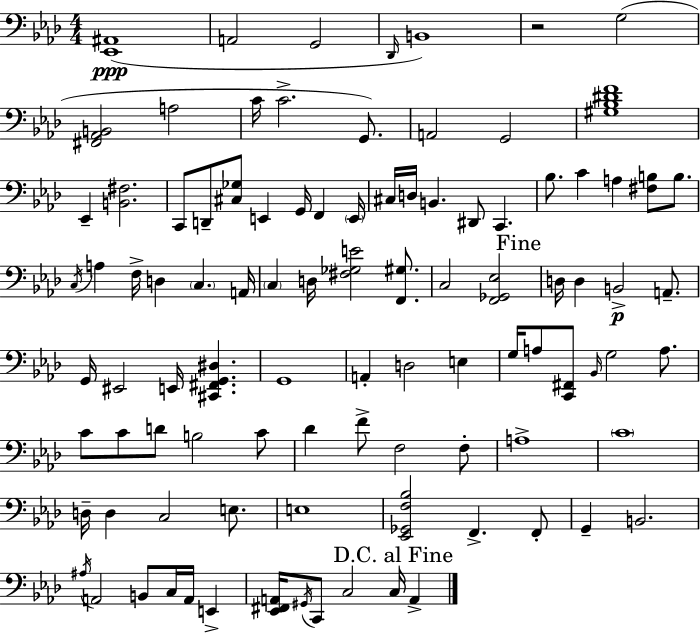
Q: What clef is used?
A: bass